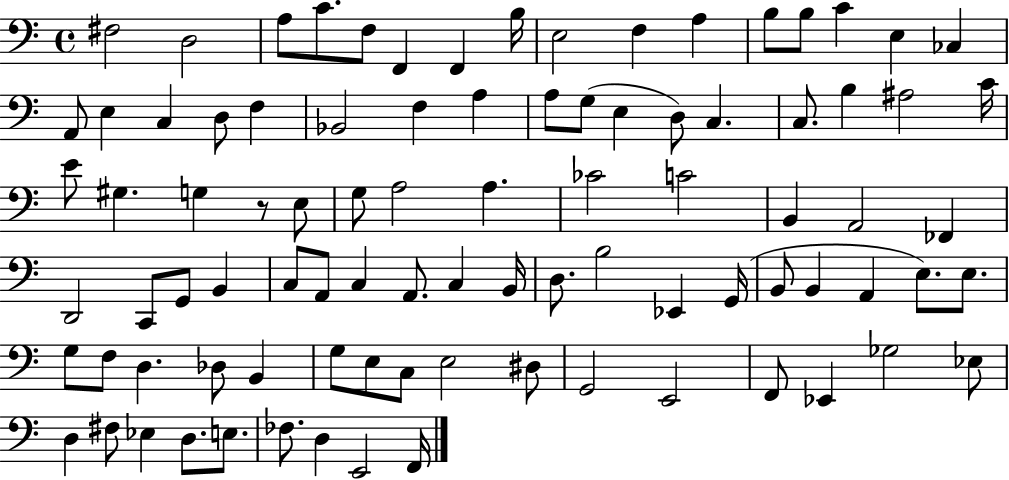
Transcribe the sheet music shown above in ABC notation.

X:1
T:
M:C
L:1/8
K:C clef=bass
^F,4 D,4 | A, C3/2 F, F,,2 F,,2 B,/2 | E,4 F,2 A,2 | B, B, C2 E,2 _C,2 |
A,, E,2 C,2 D, F,2 | _B,,4 F,2 A,2 | A, (G, E,2 D,) C,3 | C,3/2 B,2 ^A,4 C/2 |
E ^G,3 =G,2 z E, | G, A,4 A,3 | _C4 =C4 | B,,2 A,,4 _F,,2 |
D,,4 C,, G,, B,,2 | C, A,, C,2 A,,3/2 C,2 B,,/2 | D,3/2 B,4 _E,,2 (G,,/2 | B,, B,,2 A,,2 E,3/2) E,3/2 |
G, F, D,3 _D, B,,2 | G, E, C, E,4 ^D, | G,,4 E,,4 | F,, _E,,2 _G,4 _E, |
D,2 ^F, _E,2 D,3/2 =E,3/2 | _F,3/2 D,2 E,,4 =F,,/2 |]